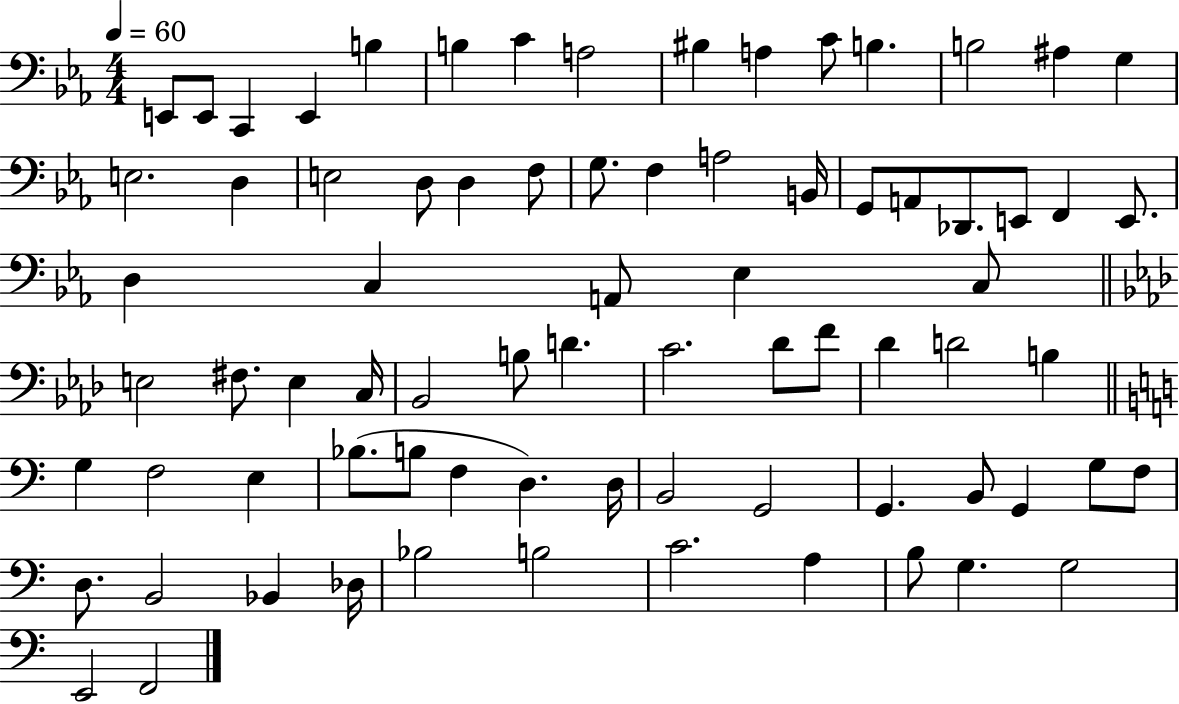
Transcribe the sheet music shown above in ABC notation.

X:1
T:
M:4/4
L:1/8
Q:1/4=60
K:Eb clef=bass
=E,, =E,, C,,2 =E,,2 =B,2 | =B,2 C2 =A,4 | ^B,2 =A,2 C =B,3 | =B,4 ^A,2 G,2 |
=E,6 D,2 | =E,4 D, D,2 F, | G,3/2 F,2 =A,4 =B,,/2 | G,, =A,, _D,,3/2 =E,, F,,2 =E,,3/2 |
D,2 C,2 =A,, E,2 C, ||
K:Fm clef=bass
=E,4 ^F,3/2 =E,2 C,/2 | B,,4 =B, =D3 | C6 D F | D2 =D4 =B,2 ||
K:C clef=bass
G,2 F,4 E,2 | (_B,3/2 =B, F,2 D,3) D,/2 | B,,4 G,,4 | G,,3 B,, G,,2 G, F, |
D,3/2 B,,4 _B,,2 _D,/2 | _B,4 =B,4 | C6 A,2 | B, G,3 G,4 |
E,,4 F,,4 |]